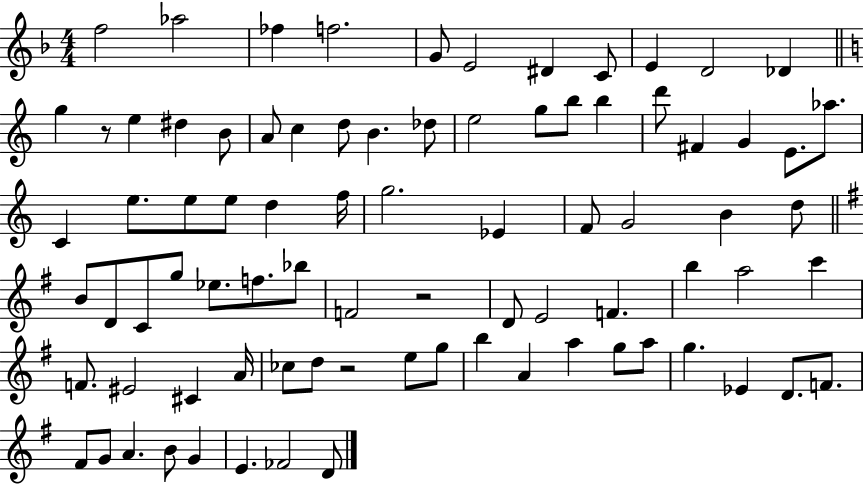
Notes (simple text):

F5/h Ab5/h Fb5/q F5/h. G4/e E4/h D#4/q C4/e E4/q D4/h Db4/q G5/q R/e E5/q D#5/q B4/e A4/e C5/q D5/e B4/q. Db5/e E5/h G5/e B5/e B5/q D6/e F#4/q G4/q E4/e. Ab5/e. C4/q E5/e. E5/e E5/e D5/q F5/s G5/h. Eb4/q F4/e G4/h B4/q D5/e B4/e D4/e C4/e G5/e Eb5/e. F5/e. Bb5/e F4/h R/h D4/e E4/h F4/q. B5/q A5/h C6/q F4/e. E#4/h C#4/q A4/s Cb5/e D5/e R/h E5/e G5/e B5/q A4/q A5/q G5/e A5/e G5/q. Eb4/q D4/e. F4/e. F#4/e G4/e A4/q. B4/e G4/q E4/q. Fb4/h D4/e